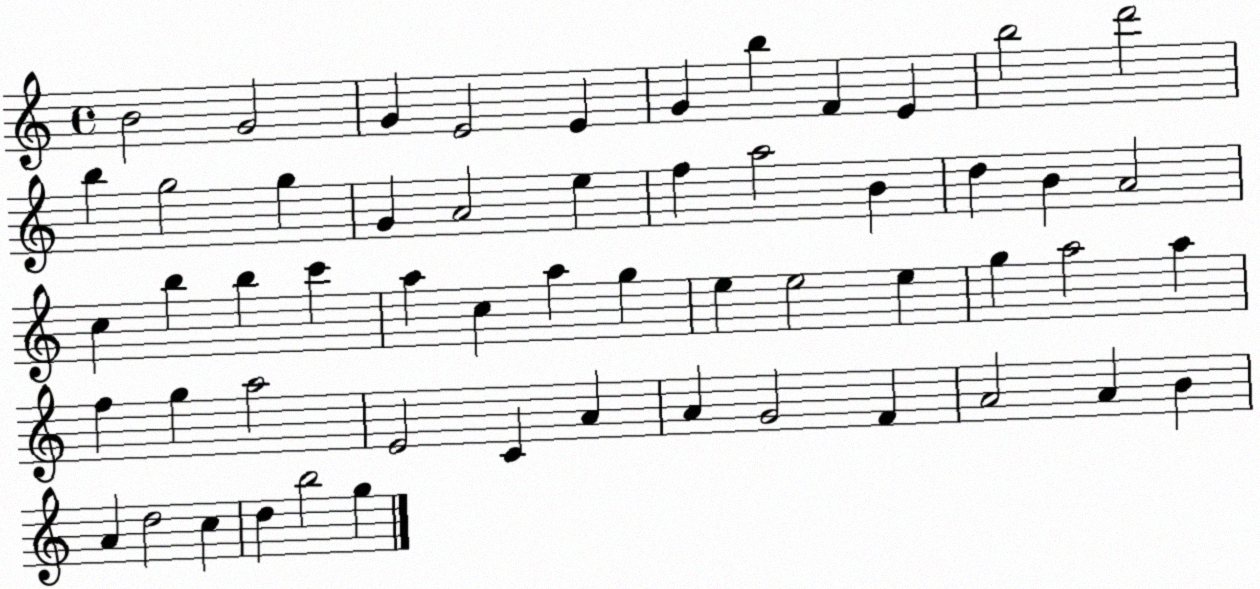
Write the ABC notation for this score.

X:1
T:
M:C
L:1/8
K:C
B4 G4 | G2 E4 E2 | G2 b2 F2 E2 | b4 d'4 |
b2 g4 g2 | G2 A4 e2 | f2 a4 B2 | d2 B2 A4 |
c2 b2 b2 c'2 | a2 c2 a2 g2 | e2 e4 e2 | g2 a4 a2 |
f2 g2 a4 | E4 C2 A2 | A2 G4 F2 | A4 A2 B2 |
A2 d4 c2 | d2 b4 g2 |]